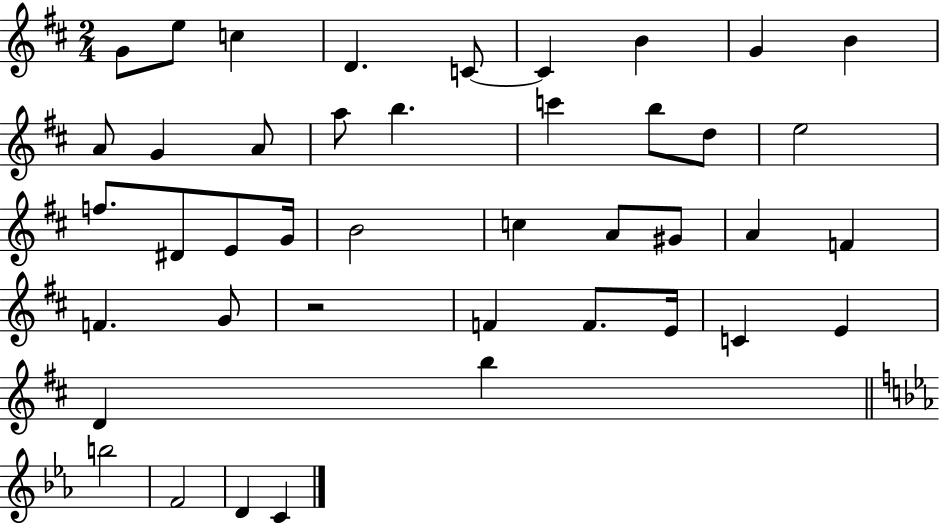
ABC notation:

X:1
T:
M:2/4
L:1/8
K:D
G e =c2 | D3 =C- | =C2 B2 | G2 B2 |
A G2 A | a b3 | =c'2 b d | e4 |
=f3/2 ^D E G/2 | B4 | =c2 A ^G | A2 =F2 |
=F3 G | z4 | =F2 =F3/2 E/2 | =C2 E2 |
D2 b2 ||
K:Eb
=b4 | F4 | D2 C2 |]